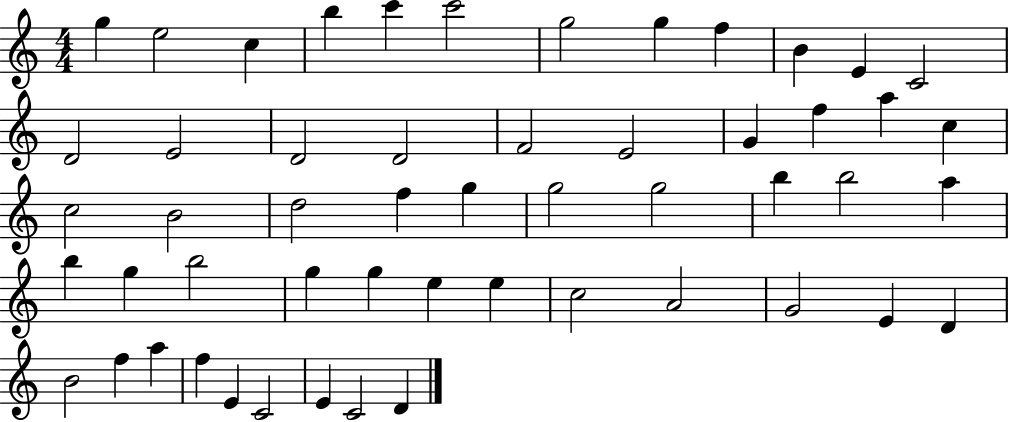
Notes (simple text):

G5/q E5/h C5/q B5/q C6/q C6/h G5/h G5/q F5/q B4/q E4/q C4/h D4/h E4/h D4/h D4/h F4/h E4/h G4/q F5/q A5/q C5/q C5/h B4/h D5/h F5/q G5/q G5/h G5/h B5/q B5/h A5/q B5/q G5/q B5/h G5/q G5/q E5/q E5/q C5/h A4/h G4/h E4/q D4/q B4/h F5/q A5/q F5/q E4/q C4/h E4/q C4/h D4/q